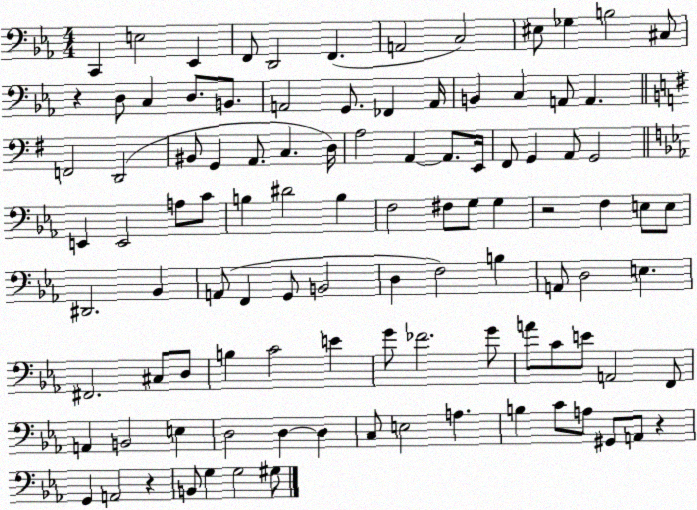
X:1
T:
M:4/4
L:1/8
K:Eb clef=bass
C,,2 =E,4 _E,,2 | F,, D,,4 (F,,3 | =A,,4 C,4) | ^E, _G,2 =B,4 ^C, |
z2 D, C,2 D,3/2 =B,,3/2 | =A,,4 G,,3/2 _F,,2 =A,,/2 | =B,,2 C,2 =A,, =A,,3 ||
K:G clef=bass
=F,,4 (D,,4 | ^B,, G,,2 A,,3/2 C,3 D,/2) | A,4 A,,2- A,,3/2 E,,/2 | F,, G,,2 A,, G,,4 ||
K:Eb clef=bass
=E,,2 =E,,4 =A, C | =B,2 ^D4 =B,2 | F,4 ^F, G, G,2 | z4 F,2 =E, =E, |
^D,,6 B,,2 | (=A,, F,,2 G,, =B,,4 | D,2 F,4) =B,2 | =A,, D,4 =E,3 |
^F,,6 ^C, D, | =B,2 C4 =E2 | G _F6 G | =A C =E =A,,4 F,, |
=A,,2 =B,,4 =E,2 | D,4 D,2- D,2 | C, =E,4 =A,3 | =B,2 C =A, ^G,, =A,, z2 |
G,,2 =A,,4 z2 | =B,, G,2 G,4 ^G, |]